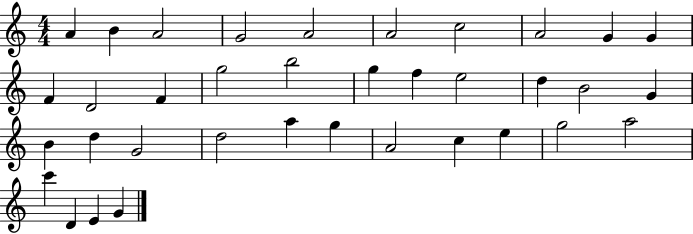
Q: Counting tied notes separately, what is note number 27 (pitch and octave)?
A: G5